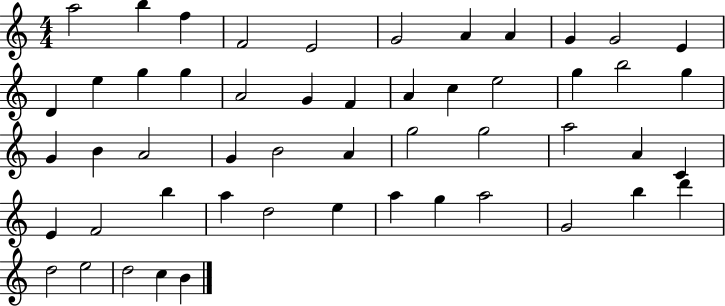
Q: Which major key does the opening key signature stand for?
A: C major